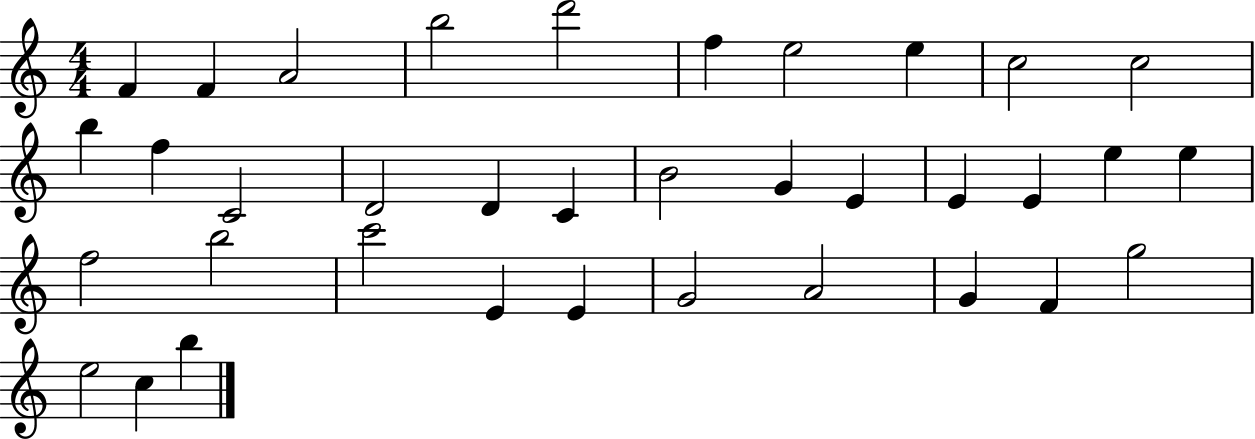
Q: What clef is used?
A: treble